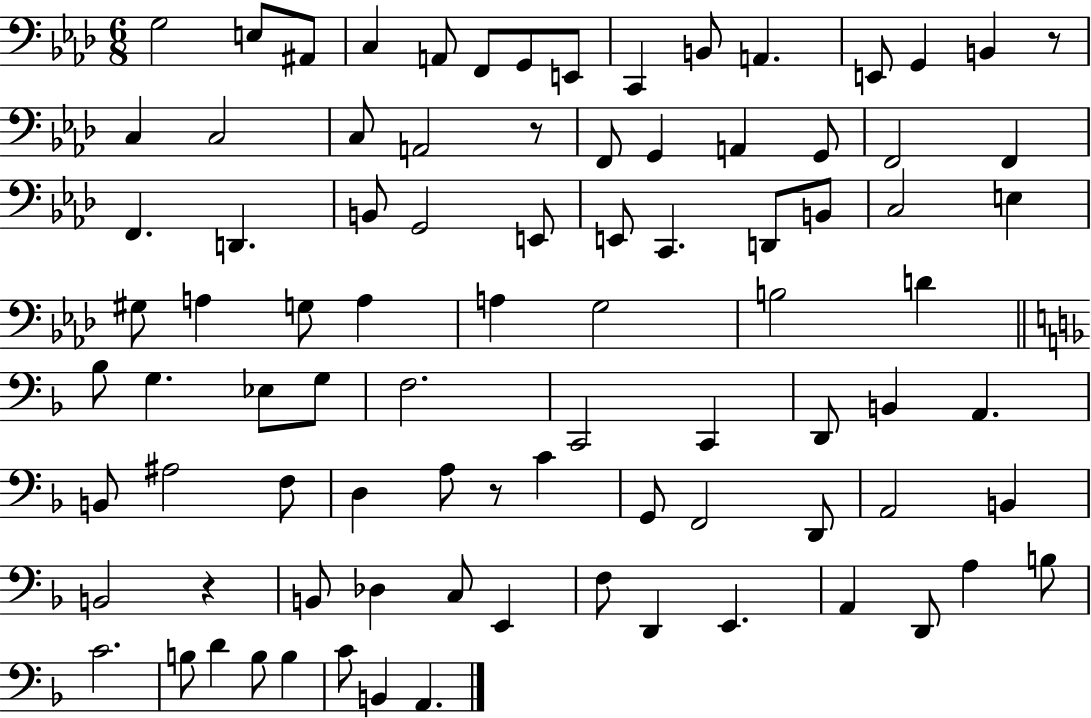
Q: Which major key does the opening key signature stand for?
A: Ab major